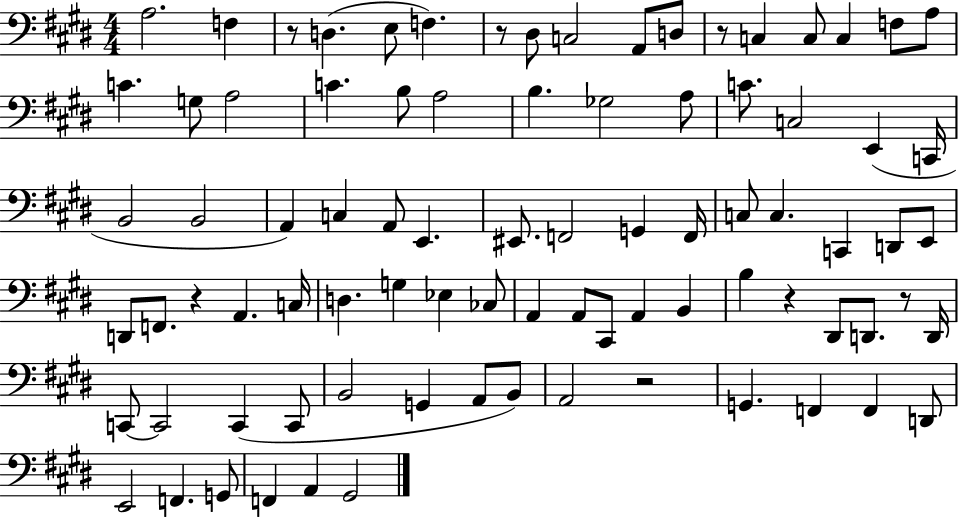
X:1
T:
M:4/4
L:1/8
K:E clef=bass
A,6 =F,2 | z (=D,3 E, =F,3) | z D, =C,4 A,, =D, | z =C,2 =C, =C,2 =F, A, |
=C3 =G, A,4 | =C3 B, A,4 | B,3 _G,4 A, | =C3/2 =C,4 (E,,2 =C,,/2 |
B,,4 B,,4 | A,,2) =C,2 A,, E,,3 | ^E,,3/2 =F,,4 =G,,2 =F,,/2 | =C, =C,3 =C,,2 =D,, E,, |
=D,, =F,,3/2 z2 A,,3 =C,/2 | =D,3 =G,2 _E,2 _C, | A,,2 A,, C,, A,,2 B,,2 | B,2 z2 D,, =D,,3/2 z =D,,/2 |
=C,,- =C,,4 (=C,,2 =C,, | B,,4 =G,,2 A,, B,,) | A,,4 z4 | =G,,3 =F,,2 =F,,2 =D,, |
E,,4 =F,,3 =G,, | =F,,2 A,,2 G,,4 |]